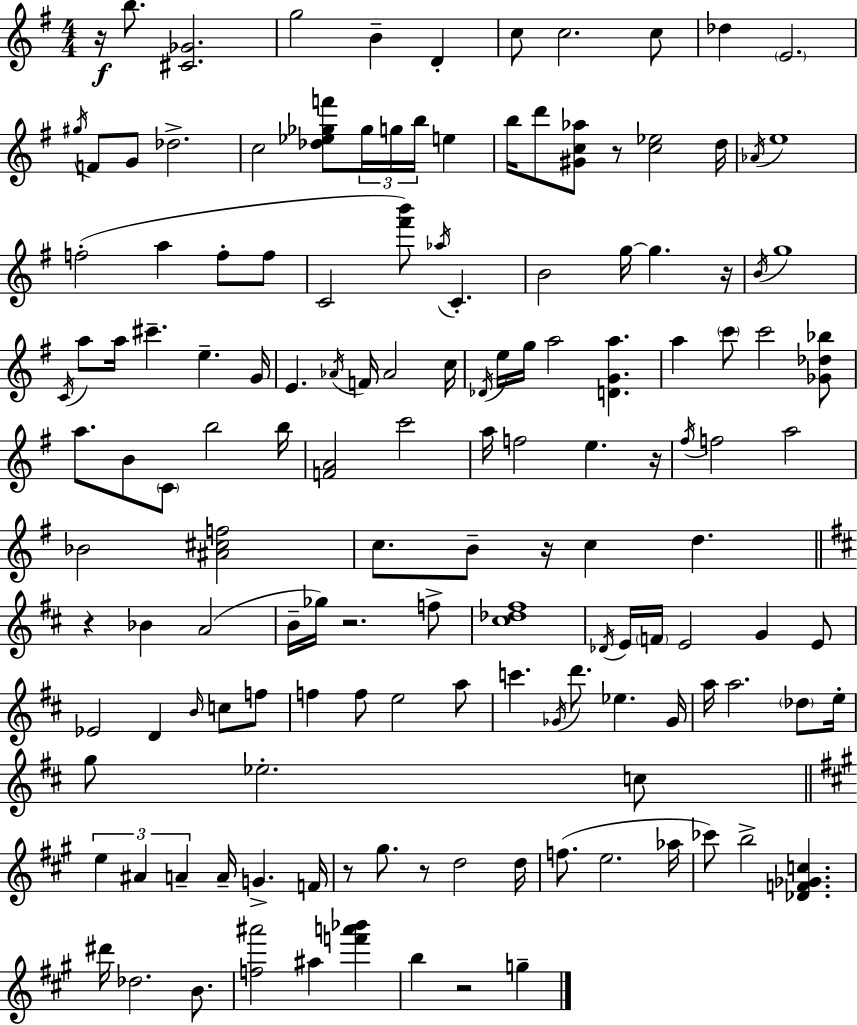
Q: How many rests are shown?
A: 10